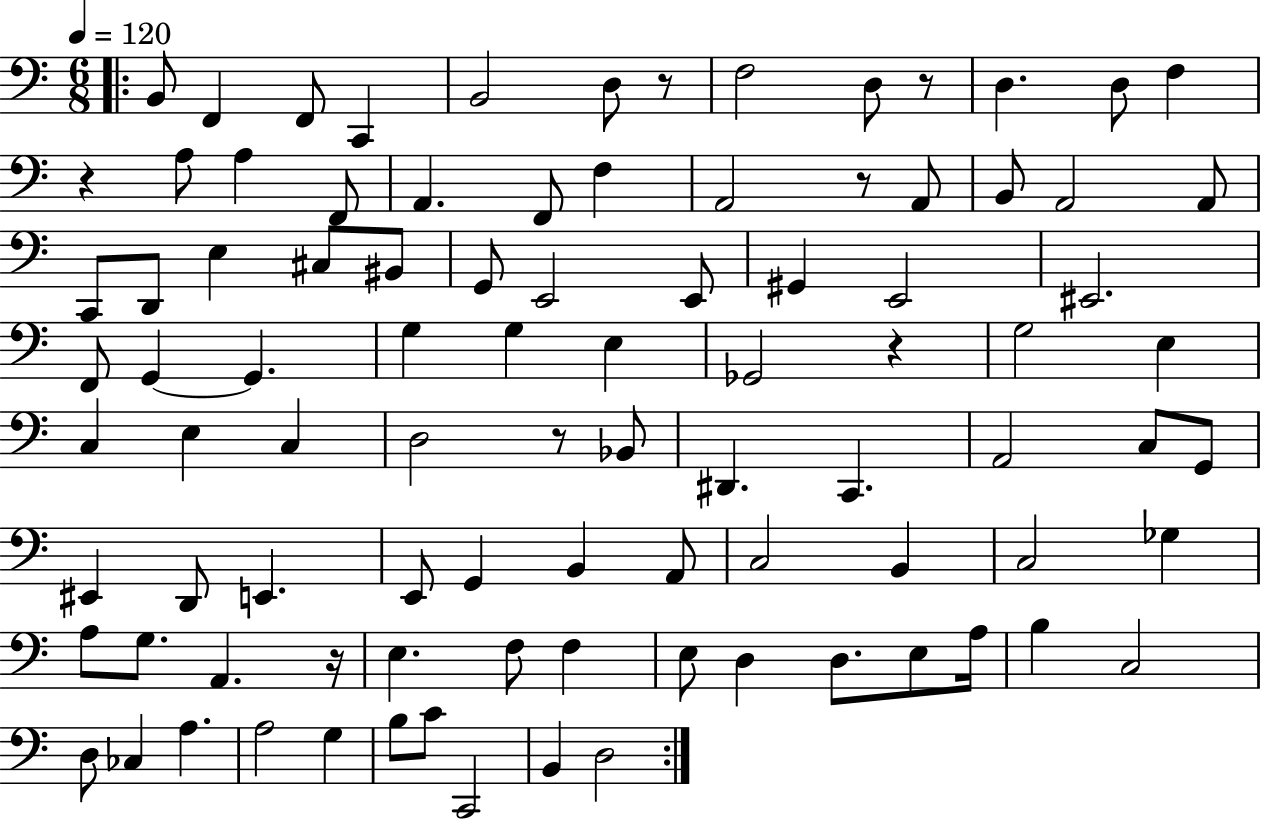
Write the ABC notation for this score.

X:1
T:
M:6/8
L:1/8
Q:1/4=120
K:C clef=bass
|: B,, F,,2 F,, C,,2 | B,,4 D, z | F,4 D, z | D,3 D, F,2 |
z2 A, A,2 F,, | A,,3 F,, F,2 | A,,4 z A,, | B,, A,,4 A,, |
C,, D,, E,2 ^C, ^B,, | G,, E,,4 E,, | ^G,,2 E,,4 | ^E,,6 |
F,, G,,2- G,,3 | G,2 G,2 E,2 | _G,,4 z2 | G,4 E,2 |
C,2 E,2 C,2 | D,4 z _B,, | ^D,,3 C,,3 | A,,4 C, G,, |
^E,,2 D,, =E,,3 | E,, G,,2 B,,2 A,, | C,4 B,,2 | C,4 _G,2 |
A, G,3/2 A,,3 z/2 | E,3 F, F,2 | E, D,2 D,3/2 E, A,/2 | B,2 C,4 |
D, _C,2 A,3 | A,4 G,2 | B, C C,,4 | B,,2 D,4 :|